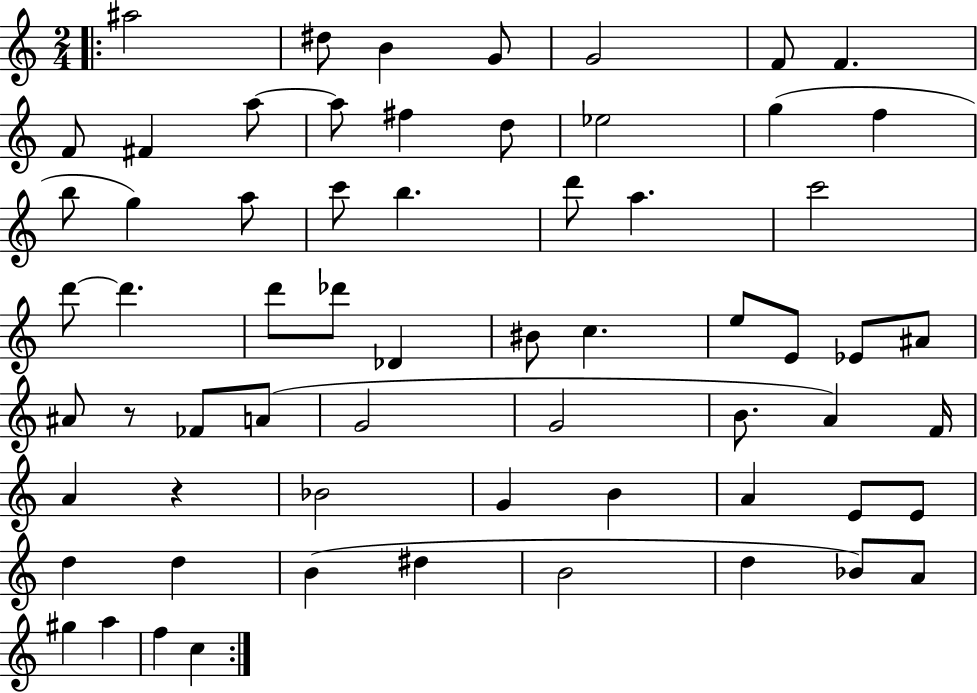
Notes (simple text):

A#5/h D#5/e B4/q G4/e G4/h F4/e F4/q. F4/e F#4/q A5/e A5/e F#5/q D5/e Eb5/h G5/q F5/q B5/e G5/q A5/e C6/e B5/q. D6/e A5/q. C6/h D6/e D6/q. D6/e Db6/e Db4/q B#4/e C5/q. E5/e E4/e Eb4/e A#4/e A#4/e R/e Fb4/e A4/e G4/h G4/h B4/e. A4/q F4/s A4/q R/q Bb4/h G4/q B4/q A4/q E4/e E4/e D5/q D5/q B4/q D#5/q B4/h D5/q Bb4/e A4/e G#5/q A5/q F5/q C5/q